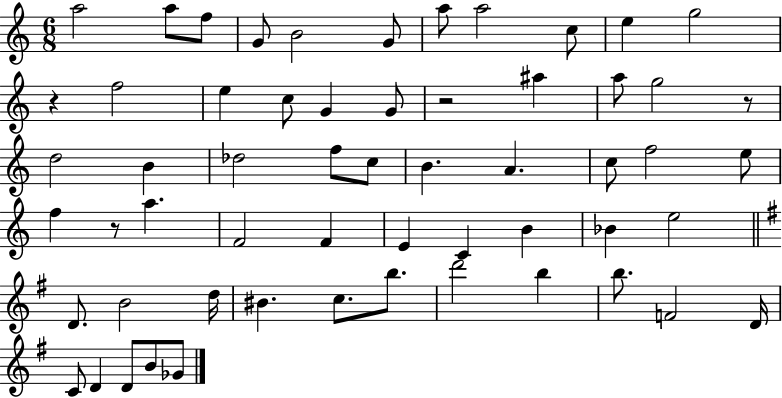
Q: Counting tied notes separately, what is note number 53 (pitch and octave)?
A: B4